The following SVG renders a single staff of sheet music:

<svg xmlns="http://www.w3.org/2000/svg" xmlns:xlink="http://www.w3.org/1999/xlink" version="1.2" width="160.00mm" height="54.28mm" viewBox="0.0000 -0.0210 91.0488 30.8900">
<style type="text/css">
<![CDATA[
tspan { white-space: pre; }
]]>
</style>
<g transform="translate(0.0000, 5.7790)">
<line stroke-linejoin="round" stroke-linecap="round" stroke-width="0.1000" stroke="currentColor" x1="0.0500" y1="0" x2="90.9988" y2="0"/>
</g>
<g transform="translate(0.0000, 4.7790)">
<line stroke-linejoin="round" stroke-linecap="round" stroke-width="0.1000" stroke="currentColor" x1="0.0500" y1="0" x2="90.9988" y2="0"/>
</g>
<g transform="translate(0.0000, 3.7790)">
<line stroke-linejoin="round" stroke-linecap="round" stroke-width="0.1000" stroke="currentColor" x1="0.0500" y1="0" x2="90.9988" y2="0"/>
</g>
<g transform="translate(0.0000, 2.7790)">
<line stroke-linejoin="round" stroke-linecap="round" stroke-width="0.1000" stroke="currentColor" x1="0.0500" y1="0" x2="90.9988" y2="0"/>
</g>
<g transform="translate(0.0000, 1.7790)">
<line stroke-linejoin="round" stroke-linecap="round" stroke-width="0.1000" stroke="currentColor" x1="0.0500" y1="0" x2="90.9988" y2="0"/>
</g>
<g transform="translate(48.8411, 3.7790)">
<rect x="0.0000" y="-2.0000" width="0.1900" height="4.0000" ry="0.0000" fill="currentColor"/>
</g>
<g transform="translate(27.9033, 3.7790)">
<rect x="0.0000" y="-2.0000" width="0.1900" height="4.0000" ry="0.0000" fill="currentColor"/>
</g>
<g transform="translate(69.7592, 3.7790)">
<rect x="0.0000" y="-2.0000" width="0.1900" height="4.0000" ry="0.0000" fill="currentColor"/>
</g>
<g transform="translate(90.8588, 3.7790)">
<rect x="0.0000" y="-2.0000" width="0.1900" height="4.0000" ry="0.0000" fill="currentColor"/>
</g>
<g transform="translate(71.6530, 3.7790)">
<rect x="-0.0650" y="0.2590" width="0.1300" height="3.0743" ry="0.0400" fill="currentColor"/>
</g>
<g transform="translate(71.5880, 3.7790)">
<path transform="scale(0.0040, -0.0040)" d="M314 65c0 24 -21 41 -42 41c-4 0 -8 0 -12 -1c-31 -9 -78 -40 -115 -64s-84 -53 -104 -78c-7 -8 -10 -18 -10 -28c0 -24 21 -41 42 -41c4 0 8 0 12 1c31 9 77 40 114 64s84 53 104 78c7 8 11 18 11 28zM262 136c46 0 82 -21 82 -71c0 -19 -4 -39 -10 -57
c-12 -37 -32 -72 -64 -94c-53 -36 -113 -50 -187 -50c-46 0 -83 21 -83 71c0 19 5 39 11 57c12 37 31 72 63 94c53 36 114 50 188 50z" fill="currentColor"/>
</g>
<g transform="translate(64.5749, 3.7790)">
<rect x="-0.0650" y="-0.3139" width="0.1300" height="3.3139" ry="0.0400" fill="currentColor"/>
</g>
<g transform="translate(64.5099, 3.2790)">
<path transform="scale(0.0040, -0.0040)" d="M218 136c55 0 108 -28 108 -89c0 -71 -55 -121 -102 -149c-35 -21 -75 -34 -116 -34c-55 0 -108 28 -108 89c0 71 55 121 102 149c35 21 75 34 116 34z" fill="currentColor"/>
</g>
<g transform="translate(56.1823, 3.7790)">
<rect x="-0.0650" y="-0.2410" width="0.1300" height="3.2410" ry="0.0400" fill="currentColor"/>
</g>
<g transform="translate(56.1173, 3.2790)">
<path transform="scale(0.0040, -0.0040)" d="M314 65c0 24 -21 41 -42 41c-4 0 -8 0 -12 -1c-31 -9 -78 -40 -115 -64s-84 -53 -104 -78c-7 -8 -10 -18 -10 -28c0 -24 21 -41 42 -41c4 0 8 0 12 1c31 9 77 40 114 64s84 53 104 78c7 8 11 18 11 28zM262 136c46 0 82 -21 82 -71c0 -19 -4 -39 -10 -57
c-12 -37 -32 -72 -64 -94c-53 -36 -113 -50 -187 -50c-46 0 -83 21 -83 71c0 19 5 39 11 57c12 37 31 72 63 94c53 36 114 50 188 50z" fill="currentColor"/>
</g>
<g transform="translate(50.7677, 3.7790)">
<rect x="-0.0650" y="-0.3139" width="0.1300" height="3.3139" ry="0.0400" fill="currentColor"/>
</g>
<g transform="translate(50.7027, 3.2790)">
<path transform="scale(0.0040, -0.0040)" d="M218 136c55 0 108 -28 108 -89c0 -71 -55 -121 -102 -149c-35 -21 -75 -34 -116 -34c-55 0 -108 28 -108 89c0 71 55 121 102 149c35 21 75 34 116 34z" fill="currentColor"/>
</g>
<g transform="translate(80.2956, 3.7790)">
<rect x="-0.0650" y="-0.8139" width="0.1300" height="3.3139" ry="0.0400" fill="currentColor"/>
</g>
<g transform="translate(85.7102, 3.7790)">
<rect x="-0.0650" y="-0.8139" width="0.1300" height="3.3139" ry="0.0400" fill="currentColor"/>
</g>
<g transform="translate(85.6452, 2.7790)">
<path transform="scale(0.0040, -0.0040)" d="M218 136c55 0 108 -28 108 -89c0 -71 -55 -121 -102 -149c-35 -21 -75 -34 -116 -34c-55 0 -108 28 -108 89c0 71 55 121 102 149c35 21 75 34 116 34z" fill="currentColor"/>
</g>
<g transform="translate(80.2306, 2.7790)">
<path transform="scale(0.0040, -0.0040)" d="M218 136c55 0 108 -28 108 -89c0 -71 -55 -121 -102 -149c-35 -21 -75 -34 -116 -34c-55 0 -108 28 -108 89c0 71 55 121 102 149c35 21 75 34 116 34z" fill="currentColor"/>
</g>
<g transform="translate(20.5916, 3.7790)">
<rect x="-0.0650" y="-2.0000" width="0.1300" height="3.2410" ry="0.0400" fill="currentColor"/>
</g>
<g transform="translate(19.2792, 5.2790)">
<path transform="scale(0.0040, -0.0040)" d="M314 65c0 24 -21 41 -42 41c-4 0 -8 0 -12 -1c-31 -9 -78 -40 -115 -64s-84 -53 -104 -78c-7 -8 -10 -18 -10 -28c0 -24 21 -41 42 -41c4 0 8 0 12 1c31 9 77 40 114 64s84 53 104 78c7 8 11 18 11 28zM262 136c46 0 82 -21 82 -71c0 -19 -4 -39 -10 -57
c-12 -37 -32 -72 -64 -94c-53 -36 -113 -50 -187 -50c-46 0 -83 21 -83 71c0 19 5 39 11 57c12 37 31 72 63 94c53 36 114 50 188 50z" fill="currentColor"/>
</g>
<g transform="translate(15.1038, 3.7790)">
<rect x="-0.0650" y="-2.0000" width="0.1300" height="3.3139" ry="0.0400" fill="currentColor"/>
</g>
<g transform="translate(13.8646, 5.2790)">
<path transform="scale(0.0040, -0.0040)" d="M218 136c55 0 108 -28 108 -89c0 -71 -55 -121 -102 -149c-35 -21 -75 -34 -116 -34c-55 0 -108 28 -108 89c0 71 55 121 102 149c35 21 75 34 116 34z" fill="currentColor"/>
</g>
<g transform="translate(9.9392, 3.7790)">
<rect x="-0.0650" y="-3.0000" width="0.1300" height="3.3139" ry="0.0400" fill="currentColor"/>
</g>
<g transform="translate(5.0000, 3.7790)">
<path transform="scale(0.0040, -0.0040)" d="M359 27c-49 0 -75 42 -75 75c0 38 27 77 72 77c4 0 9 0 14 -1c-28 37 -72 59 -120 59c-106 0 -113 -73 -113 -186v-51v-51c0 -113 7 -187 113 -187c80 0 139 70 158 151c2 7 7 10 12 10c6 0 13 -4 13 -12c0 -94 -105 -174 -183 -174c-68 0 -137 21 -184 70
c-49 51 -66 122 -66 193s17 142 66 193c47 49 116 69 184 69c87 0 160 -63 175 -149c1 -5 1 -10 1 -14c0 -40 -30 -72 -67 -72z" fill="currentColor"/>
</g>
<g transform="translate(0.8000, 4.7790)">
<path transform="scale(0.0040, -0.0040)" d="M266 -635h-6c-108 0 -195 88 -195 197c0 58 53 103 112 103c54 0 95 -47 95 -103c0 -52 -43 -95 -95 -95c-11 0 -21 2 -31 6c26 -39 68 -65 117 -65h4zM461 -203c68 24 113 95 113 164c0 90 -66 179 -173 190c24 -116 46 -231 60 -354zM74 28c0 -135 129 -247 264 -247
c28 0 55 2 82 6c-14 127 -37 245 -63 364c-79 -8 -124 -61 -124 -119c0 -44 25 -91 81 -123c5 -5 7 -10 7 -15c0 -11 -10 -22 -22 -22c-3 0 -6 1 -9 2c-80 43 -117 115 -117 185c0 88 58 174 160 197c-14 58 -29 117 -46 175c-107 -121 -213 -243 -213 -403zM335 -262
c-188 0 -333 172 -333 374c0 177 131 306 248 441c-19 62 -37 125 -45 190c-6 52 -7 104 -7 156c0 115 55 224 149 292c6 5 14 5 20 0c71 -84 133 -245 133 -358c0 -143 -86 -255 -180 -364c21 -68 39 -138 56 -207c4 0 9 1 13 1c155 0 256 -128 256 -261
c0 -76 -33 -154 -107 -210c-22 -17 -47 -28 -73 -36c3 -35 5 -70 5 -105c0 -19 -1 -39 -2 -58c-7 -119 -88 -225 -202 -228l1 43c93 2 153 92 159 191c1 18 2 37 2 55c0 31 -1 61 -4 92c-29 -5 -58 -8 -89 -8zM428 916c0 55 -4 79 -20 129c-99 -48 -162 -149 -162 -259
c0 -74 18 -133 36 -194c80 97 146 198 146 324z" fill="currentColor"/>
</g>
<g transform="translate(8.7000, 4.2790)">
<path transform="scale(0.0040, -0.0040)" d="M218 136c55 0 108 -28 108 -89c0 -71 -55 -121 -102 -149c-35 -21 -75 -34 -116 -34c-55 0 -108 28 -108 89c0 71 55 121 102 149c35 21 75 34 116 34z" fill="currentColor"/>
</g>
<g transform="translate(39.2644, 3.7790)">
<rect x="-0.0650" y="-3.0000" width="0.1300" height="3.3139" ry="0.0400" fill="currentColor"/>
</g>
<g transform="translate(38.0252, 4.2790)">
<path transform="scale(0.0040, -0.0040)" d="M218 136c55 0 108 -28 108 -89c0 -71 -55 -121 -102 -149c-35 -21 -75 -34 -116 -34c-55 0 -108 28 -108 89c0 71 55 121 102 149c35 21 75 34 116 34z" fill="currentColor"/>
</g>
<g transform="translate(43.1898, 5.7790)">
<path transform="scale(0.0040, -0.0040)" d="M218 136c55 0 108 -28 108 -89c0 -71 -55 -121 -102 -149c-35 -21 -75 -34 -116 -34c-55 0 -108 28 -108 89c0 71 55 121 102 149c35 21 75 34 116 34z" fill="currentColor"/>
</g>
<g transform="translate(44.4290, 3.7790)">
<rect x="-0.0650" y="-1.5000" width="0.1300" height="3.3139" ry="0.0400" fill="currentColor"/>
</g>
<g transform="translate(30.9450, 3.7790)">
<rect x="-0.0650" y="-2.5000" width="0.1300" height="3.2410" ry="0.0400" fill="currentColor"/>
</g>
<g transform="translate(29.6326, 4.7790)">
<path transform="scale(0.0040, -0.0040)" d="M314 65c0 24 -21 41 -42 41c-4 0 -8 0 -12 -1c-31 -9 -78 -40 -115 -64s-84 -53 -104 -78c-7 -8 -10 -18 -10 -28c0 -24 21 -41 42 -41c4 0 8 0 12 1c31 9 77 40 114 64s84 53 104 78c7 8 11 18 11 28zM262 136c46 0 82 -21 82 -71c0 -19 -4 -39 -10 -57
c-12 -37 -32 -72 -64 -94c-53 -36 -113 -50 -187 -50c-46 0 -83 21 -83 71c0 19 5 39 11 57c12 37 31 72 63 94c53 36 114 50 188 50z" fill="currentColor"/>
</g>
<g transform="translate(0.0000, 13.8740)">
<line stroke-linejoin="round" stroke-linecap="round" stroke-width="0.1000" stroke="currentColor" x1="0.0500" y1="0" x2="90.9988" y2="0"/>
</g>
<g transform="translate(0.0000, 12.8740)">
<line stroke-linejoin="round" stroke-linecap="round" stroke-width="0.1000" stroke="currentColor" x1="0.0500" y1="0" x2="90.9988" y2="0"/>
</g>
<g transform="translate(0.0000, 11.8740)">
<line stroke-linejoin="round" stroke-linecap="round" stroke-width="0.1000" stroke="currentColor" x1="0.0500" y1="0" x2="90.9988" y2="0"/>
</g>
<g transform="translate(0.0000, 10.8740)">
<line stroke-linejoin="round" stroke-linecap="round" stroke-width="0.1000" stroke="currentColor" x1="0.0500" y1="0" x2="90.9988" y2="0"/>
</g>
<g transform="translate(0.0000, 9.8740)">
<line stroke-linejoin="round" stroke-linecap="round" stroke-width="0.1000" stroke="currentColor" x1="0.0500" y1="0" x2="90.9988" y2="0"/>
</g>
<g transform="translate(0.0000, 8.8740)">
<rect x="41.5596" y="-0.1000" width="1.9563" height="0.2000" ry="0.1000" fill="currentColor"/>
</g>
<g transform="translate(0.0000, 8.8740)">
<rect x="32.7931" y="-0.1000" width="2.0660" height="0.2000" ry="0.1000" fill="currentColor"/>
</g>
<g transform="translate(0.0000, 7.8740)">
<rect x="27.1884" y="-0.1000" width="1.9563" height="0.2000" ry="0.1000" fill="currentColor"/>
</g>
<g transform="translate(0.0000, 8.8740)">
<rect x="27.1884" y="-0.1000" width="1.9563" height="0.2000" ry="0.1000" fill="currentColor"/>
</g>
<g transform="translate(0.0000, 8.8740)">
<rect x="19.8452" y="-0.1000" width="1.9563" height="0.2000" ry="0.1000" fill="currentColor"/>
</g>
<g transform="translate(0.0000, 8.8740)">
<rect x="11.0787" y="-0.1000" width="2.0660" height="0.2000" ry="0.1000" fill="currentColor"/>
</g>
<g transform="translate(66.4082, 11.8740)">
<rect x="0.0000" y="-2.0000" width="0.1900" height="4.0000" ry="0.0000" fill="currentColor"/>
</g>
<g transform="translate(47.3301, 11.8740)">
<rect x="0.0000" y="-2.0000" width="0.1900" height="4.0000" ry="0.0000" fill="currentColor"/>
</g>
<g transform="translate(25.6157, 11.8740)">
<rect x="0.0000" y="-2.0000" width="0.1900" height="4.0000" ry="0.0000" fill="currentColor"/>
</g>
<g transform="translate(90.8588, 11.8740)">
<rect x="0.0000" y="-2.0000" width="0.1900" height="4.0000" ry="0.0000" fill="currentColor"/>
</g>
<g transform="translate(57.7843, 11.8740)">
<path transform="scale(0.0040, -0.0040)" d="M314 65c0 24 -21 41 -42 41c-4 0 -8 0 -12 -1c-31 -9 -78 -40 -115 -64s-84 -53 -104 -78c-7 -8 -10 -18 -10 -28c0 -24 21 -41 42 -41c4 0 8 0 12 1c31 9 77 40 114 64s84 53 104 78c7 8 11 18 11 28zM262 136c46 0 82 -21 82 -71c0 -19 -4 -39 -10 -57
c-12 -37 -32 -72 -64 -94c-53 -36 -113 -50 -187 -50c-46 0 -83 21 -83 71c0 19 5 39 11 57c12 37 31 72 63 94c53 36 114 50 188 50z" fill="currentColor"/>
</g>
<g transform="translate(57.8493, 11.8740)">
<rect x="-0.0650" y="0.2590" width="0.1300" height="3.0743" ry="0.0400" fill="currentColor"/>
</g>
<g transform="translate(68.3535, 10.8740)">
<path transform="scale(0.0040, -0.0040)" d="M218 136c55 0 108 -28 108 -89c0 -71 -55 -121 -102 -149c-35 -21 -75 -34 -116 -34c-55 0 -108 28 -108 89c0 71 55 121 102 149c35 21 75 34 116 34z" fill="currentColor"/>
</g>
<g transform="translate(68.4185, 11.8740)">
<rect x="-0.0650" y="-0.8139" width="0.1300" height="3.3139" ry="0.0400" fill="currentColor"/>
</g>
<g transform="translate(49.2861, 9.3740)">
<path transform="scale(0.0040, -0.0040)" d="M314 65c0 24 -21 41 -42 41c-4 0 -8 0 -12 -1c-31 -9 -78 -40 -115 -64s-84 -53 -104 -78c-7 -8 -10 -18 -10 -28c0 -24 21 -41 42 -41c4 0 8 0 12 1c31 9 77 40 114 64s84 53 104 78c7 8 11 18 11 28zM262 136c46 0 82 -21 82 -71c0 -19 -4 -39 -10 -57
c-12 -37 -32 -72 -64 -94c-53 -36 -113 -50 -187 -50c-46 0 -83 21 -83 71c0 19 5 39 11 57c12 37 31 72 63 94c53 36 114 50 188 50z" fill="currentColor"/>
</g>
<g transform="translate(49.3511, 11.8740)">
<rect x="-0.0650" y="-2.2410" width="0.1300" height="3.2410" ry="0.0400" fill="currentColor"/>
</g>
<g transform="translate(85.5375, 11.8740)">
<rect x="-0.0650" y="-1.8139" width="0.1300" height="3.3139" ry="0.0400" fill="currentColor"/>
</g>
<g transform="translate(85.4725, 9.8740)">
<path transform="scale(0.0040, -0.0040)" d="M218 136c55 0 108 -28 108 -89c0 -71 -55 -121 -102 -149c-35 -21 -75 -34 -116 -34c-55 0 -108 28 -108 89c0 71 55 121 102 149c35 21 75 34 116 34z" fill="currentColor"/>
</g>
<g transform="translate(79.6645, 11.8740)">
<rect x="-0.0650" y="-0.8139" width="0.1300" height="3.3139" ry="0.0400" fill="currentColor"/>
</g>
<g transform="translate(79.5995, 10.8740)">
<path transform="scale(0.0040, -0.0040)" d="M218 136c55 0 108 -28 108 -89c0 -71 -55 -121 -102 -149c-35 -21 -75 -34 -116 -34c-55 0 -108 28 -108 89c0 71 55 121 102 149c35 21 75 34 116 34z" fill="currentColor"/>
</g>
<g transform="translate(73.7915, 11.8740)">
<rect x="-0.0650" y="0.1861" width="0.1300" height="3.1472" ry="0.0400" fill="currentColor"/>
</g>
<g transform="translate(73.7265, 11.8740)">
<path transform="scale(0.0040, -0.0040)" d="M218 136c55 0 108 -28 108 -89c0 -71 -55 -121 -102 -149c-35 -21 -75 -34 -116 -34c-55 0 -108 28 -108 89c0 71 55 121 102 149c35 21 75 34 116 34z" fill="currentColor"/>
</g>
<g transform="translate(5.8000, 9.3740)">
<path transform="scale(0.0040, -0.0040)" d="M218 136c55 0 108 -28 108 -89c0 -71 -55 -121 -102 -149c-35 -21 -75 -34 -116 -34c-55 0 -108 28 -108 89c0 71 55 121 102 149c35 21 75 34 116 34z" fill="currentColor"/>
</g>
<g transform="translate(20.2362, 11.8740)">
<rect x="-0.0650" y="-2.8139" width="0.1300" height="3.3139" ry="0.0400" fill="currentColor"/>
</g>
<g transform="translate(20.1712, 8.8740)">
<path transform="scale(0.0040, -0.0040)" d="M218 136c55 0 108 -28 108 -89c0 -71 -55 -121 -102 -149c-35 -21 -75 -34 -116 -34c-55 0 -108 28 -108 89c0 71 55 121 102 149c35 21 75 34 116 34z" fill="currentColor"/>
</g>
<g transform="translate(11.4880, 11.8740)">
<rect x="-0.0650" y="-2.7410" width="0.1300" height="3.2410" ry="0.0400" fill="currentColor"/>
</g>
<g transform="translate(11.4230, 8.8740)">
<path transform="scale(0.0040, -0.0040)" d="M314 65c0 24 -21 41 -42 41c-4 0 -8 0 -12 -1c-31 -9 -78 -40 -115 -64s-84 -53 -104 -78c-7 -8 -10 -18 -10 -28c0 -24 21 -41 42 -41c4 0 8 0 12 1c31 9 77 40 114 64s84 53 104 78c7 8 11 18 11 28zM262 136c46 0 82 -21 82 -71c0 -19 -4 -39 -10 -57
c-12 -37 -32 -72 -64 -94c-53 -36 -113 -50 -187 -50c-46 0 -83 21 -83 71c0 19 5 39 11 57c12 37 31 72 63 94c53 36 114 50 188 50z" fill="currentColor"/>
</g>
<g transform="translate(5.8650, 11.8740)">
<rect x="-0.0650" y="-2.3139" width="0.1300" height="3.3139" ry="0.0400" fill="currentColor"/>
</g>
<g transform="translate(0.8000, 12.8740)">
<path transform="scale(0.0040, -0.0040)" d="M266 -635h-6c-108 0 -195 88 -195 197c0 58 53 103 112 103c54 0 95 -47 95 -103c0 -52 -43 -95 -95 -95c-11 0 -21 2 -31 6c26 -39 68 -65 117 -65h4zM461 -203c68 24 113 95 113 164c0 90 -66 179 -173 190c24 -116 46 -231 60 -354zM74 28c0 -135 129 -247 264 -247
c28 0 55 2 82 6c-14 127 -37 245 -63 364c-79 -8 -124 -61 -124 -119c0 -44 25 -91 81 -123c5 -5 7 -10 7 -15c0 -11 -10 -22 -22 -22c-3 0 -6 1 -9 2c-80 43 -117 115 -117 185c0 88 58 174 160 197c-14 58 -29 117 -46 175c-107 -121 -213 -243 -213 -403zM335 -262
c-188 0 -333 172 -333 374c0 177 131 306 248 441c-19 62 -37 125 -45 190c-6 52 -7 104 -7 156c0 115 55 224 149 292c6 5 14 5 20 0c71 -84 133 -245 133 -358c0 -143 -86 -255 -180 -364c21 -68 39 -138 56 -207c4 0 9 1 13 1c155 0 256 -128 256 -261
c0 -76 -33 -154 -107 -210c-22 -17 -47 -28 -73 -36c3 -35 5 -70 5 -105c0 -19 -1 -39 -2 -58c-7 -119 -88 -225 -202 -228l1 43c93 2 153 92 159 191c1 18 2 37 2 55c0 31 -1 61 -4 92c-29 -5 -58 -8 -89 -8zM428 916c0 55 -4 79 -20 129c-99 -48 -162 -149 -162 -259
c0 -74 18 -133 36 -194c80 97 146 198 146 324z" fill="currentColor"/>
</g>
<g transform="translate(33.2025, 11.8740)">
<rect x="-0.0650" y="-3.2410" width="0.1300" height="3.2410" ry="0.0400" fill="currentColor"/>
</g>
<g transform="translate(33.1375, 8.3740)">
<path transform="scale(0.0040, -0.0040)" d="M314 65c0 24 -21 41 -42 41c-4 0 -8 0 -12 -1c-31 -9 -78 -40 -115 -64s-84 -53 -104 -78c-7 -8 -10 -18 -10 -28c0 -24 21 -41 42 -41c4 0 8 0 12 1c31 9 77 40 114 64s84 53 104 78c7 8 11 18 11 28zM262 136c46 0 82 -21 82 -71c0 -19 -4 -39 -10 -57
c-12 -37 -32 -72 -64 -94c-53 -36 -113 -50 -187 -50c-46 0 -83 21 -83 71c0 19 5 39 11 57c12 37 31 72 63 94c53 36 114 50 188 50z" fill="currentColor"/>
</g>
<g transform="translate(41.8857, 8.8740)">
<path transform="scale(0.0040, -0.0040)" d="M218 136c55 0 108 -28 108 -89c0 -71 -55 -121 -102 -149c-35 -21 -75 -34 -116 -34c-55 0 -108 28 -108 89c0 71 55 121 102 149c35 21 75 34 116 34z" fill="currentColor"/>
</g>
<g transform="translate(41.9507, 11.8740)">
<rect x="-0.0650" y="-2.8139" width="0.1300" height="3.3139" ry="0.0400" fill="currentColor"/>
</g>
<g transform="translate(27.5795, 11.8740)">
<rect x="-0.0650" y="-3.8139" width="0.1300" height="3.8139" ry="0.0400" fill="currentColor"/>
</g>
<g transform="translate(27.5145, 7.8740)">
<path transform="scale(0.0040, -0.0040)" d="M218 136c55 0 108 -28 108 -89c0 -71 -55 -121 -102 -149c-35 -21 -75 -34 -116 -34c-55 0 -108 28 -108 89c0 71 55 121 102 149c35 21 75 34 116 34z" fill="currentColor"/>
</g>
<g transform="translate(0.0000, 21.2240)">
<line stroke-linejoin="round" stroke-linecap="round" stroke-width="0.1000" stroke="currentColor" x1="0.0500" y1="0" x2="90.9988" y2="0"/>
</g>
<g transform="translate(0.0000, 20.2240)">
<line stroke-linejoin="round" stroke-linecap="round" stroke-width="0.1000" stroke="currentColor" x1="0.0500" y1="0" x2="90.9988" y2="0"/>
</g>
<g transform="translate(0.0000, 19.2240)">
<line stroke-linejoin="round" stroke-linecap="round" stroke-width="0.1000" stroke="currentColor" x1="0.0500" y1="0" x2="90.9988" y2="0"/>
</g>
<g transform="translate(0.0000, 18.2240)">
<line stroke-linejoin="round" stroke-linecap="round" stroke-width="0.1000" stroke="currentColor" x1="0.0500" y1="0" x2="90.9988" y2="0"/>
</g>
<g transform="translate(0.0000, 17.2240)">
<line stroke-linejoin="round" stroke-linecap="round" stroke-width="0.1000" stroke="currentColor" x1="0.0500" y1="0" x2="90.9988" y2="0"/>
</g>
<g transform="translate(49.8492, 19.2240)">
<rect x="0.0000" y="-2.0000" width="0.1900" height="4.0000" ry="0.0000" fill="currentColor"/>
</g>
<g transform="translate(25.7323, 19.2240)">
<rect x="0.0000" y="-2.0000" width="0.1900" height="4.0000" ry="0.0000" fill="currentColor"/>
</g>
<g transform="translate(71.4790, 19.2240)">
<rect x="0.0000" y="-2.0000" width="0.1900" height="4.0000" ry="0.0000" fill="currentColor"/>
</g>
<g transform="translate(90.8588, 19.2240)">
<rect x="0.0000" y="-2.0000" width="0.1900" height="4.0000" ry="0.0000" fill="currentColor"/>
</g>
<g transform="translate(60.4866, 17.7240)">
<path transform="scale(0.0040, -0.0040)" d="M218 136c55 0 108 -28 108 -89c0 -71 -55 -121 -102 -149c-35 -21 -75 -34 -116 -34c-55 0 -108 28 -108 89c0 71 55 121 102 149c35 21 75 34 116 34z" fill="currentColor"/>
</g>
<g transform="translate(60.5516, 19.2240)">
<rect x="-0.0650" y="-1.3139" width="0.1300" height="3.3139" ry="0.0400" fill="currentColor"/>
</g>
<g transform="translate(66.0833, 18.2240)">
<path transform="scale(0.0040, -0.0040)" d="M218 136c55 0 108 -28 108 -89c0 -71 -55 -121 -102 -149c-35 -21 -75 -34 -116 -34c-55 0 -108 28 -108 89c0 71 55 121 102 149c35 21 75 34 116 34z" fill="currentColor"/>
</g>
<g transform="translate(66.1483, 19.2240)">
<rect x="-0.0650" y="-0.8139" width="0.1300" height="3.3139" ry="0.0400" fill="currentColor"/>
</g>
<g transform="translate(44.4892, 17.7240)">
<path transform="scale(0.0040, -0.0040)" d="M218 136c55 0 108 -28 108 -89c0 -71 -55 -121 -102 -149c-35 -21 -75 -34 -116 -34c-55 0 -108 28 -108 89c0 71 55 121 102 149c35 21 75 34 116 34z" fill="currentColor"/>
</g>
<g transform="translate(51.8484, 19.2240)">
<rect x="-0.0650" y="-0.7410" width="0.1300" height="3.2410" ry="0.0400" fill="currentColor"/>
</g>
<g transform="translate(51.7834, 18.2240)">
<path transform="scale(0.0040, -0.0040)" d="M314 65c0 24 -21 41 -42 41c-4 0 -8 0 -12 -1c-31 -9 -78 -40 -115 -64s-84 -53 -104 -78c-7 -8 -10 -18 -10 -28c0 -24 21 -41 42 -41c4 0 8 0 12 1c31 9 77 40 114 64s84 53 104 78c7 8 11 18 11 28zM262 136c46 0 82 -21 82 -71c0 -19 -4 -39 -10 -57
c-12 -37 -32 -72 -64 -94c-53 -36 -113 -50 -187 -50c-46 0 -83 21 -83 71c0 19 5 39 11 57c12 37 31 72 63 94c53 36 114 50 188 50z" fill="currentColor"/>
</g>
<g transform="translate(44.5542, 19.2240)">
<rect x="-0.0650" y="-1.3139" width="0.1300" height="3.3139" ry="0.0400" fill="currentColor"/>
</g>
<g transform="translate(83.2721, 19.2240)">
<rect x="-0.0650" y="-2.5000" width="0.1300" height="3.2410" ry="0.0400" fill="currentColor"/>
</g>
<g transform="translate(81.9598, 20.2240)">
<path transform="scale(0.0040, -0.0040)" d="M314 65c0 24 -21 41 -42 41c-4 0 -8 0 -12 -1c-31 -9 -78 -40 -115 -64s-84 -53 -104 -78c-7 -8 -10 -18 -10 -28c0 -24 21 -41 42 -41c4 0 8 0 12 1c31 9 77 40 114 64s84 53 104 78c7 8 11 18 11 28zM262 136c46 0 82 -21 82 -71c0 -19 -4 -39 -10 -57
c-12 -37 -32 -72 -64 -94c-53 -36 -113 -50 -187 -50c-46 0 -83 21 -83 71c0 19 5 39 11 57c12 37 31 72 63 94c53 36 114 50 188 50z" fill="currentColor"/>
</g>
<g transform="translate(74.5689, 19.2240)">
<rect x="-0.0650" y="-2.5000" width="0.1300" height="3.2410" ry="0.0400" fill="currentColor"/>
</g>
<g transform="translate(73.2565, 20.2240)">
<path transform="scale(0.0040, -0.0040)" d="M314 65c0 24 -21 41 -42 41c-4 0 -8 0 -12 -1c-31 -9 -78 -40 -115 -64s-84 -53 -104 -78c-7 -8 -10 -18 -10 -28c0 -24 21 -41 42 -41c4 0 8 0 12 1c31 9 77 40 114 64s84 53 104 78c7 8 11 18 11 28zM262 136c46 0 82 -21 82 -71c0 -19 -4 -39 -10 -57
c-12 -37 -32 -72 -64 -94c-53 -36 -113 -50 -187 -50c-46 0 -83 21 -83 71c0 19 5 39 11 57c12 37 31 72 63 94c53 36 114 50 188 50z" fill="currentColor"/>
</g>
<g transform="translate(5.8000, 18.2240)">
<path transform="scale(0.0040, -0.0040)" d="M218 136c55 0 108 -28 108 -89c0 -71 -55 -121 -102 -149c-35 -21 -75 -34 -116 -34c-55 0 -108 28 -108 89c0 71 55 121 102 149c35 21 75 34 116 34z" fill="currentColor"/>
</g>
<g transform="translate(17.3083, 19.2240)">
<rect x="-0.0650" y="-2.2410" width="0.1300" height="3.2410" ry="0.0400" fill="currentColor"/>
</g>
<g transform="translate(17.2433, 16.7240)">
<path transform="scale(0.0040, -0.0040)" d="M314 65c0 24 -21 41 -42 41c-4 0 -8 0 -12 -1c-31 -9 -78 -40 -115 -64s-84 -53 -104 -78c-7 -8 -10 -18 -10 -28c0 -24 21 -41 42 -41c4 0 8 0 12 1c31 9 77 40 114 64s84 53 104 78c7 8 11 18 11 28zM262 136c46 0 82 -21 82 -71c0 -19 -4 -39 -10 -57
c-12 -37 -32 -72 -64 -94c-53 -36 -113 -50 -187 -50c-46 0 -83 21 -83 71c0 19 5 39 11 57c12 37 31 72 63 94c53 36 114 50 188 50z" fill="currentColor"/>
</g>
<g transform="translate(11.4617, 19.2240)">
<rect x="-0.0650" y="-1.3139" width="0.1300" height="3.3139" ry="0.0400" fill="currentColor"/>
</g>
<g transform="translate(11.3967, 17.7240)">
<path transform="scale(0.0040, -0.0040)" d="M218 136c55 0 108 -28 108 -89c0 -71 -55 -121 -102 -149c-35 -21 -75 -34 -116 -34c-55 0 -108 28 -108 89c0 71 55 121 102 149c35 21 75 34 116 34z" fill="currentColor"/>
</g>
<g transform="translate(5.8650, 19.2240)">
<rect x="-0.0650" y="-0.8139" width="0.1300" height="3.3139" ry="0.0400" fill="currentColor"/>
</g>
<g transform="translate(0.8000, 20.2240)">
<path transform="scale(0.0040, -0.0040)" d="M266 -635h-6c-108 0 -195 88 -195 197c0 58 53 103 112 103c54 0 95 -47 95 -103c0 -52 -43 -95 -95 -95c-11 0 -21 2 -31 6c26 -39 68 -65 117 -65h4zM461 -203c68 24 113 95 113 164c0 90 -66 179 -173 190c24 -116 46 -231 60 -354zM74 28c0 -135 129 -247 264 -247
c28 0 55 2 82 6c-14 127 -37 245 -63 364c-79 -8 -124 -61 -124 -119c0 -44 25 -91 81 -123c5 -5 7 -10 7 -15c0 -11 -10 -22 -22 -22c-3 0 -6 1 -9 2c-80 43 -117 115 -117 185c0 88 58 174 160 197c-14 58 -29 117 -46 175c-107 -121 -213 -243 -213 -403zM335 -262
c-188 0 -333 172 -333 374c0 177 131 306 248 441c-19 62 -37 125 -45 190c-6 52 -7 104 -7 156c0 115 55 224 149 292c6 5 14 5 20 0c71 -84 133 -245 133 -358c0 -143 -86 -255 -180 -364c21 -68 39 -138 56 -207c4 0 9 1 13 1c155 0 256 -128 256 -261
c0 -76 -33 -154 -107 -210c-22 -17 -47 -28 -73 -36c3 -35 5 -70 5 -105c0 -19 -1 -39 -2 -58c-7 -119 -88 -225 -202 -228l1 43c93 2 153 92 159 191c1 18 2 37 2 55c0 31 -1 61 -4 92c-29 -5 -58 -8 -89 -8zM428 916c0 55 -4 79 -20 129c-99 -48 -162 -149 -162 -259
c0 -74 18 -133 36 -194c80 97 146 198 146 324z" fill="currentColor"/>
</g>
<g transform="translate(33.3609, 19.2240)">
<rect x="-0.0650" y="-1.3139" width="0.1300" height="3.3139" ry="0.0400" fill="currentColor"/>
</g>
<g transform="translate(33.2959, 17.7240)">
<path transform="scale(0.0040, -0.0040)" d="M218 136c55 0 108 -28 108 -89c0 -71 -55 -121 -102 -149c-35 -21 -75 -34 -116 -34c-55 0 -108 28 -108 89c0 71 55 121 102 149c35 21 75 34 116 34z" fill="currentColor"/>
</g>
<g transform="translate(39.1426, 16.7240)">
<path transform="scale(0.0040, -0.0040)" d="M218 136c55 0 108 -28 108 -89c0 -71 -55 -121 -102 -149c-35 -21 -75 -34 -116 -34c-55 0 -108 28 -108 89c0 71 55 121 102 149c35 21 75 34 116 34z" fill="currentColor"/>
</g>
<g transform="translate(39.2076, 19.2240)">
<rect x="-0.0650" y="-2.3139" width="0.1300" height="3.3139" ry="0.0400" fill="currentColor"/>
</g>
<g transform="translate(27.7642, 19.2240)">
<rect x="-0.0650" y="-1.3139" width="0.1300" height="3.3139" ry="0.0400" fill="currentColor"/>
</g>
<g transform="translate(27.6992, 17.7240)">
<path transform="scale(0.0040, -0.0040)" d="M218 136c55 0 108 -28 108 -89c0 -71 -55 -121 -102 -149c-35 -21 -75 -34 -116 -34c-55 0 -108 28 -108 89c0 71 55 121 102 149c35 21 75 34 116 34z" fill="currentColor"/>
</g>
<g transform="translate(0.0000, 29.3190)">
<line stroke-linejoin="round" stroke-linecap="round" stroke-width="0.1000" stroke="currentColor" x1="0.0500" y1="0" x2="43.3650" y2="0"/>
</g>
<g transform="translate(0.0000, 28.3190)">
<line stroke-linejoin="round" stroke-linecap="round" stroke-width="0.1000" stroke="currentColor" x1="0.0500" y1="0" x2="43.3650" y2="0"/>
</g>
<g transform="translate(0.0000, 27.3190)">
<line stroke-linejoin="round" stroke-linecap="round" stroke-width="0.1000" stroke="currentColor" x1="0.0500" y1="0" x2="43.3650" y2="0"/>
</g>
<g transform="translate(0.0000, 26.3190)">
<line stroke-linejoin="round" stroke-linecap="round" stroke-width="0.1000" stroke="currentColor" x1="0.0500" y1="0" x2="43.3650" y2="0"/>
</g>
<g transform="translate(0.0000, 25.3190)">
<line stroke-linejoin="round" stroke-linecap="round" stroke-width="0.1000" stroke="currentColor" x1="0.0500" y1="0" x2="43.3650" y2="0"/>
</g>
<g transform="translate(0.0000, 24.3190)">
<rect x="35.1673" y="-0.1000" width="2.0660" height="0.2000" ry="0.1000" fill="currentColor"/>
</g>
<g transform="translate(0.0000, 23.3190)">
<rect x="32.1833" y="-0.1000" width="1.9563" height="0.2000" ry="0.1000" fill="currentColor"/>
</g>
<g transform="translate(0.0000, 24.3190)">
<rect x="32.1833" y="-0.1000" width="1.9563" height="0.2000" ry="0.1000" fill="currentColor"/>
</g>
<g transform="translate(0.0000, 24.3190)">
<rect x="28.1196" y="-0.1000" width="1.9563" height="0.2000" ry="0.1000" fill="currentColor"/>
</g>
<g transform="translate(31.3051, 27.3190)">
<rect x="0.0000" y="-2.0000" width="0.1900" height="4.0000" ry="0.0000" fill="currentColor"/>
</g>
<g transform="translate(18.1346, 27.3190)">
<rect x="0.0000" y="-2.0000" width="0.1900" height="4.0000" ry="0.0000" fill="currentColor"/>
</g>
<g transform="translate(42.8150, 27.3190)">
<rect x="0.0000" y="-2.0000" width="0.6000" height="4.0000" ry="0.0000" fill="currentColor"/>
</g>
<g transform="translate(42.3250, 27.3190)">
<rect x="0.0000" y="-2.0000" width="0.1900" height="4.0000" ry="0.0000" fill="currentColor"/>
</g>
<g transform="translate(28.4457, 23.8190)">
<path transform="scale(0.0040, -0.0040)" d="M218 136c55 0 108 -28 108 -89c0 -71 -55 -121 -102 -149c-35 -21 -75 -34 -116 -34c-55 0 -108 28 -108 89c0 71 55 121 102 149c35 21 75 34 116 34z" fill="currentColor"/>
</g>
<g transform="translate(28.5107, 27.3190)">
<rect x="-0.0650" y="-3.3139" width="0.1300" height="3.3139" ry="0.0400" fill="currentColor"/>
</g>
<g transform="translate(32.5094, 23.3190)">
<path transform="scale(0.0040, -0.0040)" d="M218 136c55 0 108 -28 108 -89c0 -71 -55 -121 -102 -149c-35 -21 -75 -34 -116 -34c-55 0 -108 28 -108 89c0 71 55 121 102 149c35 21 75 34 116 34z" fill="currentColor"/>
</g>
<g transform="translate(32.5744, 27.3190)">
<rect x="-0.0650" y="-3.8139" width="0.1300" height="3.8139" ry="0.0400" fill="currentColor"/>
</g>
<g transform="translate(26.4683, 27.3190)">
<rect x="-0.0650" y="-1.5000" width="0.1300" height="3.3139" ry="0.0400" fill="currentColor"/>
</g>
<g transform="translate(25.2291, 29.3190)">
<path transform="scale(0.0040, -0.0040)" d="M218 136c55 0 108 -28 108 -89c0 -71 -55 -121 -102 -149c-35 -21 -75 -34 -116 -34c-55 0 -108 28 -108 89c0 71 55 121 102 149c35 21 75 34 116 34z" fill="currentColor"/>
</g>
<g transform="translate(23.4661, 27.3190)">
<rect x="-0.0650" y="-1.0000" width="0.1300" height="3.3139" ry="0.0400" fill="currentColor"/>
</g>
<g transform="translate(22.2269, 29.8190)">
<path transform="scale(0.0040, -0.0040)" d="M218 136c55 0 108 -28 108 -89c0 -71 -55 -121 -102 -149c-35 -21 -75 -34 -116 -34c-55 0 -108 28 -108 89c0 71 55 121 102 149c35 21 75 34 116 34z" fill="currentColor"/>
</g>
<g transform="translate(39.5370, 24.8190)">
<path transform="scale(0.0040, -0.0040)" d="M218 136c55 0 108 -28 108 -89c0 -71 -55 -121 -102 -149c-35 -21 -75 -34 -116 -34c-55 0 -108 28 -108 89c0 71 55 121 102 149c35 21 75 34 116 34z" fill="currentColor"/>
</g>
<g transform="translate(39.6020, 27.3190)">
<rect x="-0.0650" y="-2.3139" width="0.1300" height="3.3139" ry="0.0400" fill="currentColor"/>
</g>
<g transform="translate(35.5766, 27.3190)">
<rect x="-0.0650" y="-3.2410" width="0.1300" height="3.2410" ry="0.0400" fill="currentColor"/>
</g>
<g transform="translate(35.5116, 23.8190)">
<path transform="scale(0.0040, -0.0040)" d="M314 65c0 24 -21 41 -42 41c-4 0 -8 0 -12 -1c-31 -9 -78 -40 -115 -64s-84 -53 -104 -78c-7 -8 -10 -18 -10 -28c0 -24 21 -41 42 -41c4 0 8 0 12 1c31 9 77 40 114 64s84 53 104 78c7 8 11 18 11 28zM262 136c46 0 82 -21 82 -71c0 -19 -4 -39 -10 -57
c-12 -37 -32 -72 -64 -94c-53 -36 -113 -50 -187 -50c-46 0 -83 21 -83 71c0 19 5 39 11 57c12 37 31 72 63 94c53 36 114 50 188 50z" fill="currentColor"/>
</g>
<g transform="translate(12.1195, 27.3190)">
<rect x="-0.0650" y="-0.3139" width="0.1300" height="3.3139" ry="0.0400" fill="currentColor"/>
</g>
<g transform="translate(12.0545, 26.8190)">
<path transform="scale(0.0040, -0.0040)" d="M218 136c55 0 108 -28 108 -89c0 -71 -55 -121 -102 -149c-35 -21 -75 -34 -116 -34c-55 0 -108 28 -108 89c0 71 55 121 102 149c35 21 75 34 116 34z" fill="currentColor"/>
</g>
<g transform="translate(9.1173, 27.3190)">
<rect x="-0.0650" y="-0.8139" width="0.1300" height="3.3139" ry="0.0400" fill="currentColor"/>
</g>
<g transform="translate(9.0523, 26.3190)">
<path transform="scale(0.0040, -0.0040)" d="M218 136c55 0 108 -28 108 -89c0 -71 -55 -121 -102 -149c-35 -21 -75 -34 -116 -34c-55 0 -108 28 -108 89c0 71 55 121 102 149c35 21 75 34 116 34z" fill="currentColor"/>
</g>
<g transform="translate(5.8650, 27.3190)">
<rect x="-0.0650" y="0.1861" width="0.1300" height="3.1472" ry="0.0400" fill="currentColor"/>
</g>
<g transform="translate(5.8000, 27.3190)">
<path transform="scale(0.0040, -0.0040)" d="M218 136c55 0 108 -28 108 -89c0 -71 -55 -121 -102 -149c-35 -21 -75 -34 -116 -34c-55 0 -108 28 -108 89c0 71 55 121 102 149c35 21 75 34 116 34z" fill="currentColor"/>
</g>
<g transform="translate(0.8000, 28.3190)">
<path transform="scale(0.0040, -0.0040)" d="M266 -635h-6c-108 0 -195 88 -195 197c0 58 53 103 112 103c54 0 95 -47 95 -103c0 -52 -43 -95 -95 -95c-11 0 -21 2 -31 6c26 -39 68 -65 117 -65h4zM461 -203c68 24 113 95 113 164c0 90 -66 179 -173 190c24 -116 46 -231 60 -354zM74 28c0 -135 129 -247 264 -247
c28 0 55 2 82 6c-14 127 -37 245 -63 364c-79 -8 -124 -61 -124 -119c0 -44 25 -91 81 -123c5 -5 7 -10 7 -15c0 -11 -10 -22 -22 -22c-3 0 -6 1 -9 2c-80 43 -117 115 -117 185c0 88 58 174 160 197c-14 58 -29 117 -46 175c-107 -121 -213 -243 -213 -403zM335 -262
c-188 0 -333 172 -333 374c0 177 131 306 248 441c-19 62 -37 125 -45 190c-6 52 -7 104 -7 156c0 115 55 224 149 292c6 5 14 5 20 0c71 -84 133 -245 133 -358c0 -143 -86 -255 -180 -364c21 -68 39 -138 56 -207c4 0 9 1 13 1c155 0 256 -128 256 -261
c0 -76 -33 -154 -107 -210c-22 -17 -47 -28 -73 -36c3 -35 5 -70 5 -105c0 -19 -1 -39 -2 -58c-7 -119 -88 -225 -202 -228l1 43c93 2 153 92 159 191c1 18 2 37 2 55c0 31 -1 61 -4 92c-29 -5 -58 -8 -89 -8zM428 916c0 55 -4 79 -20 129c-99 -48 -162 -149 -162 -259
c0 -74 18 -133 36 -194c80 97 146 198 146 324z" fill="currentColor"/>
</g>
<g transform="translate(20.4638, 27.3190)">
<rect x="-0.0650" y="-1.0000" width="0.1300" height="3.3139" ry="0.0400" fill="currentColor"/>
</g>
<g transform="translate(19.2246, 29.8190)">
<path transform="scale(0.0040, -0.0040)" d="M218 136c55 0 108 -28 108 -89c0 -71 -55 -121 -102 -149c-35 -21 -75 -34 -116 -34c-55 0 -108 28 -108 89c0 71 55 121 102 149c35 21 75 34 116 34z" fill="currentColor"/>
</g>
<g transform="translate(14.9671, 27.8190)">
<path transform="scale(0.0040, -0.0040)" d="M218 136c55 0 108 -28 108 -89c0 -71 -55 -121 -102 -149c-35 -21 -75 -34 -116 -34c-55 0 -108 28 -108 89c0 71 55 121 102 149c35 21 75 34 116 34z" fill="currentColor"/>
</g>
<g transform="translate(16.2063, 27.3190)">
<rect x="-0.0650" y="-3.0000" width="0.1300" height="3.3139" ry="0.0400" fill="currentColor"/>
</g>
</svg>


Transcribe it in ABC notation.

X:1
T:
M:C
L:1/8
K:C
A2 F2 F4 | G4 A2 E2 | c2 c4 c2 | B4 d2 d2 |
g2 a4 a2 | c'2 b4 a2 | g4 B4 | d2 B2 d2 f2 |
d2 e2 g4 | e2 e2 g2 e2 | d4 e2 d2 | G4 G4 |
B2 d2 c2 A2 | D2 D2 E2 b2 | c'2 b4 g2 |]